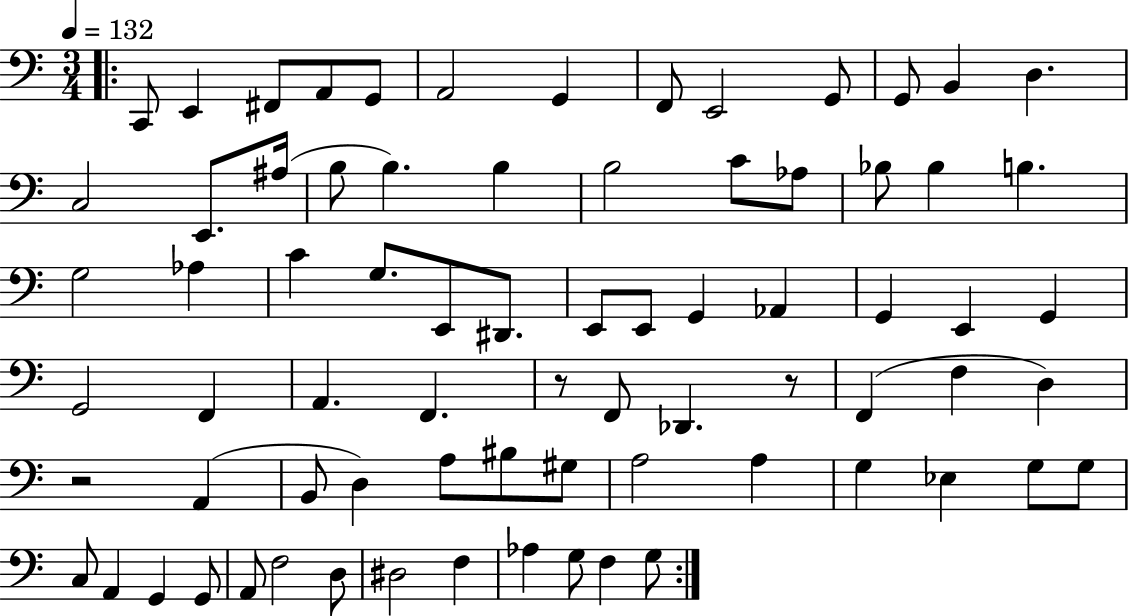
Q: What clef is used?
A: bass